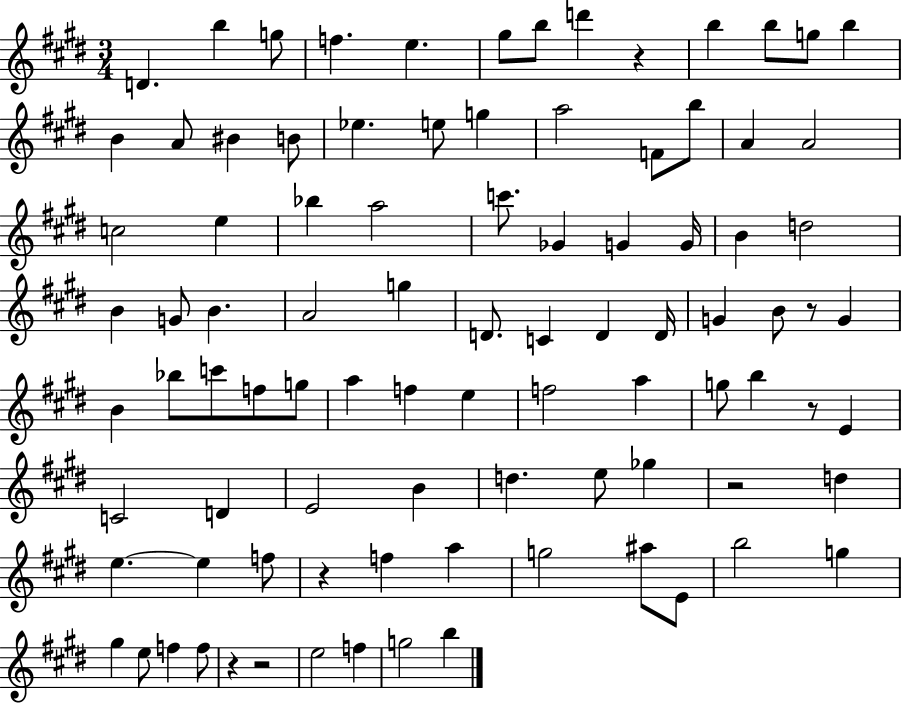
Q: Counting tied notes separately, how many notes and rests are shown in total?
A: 92